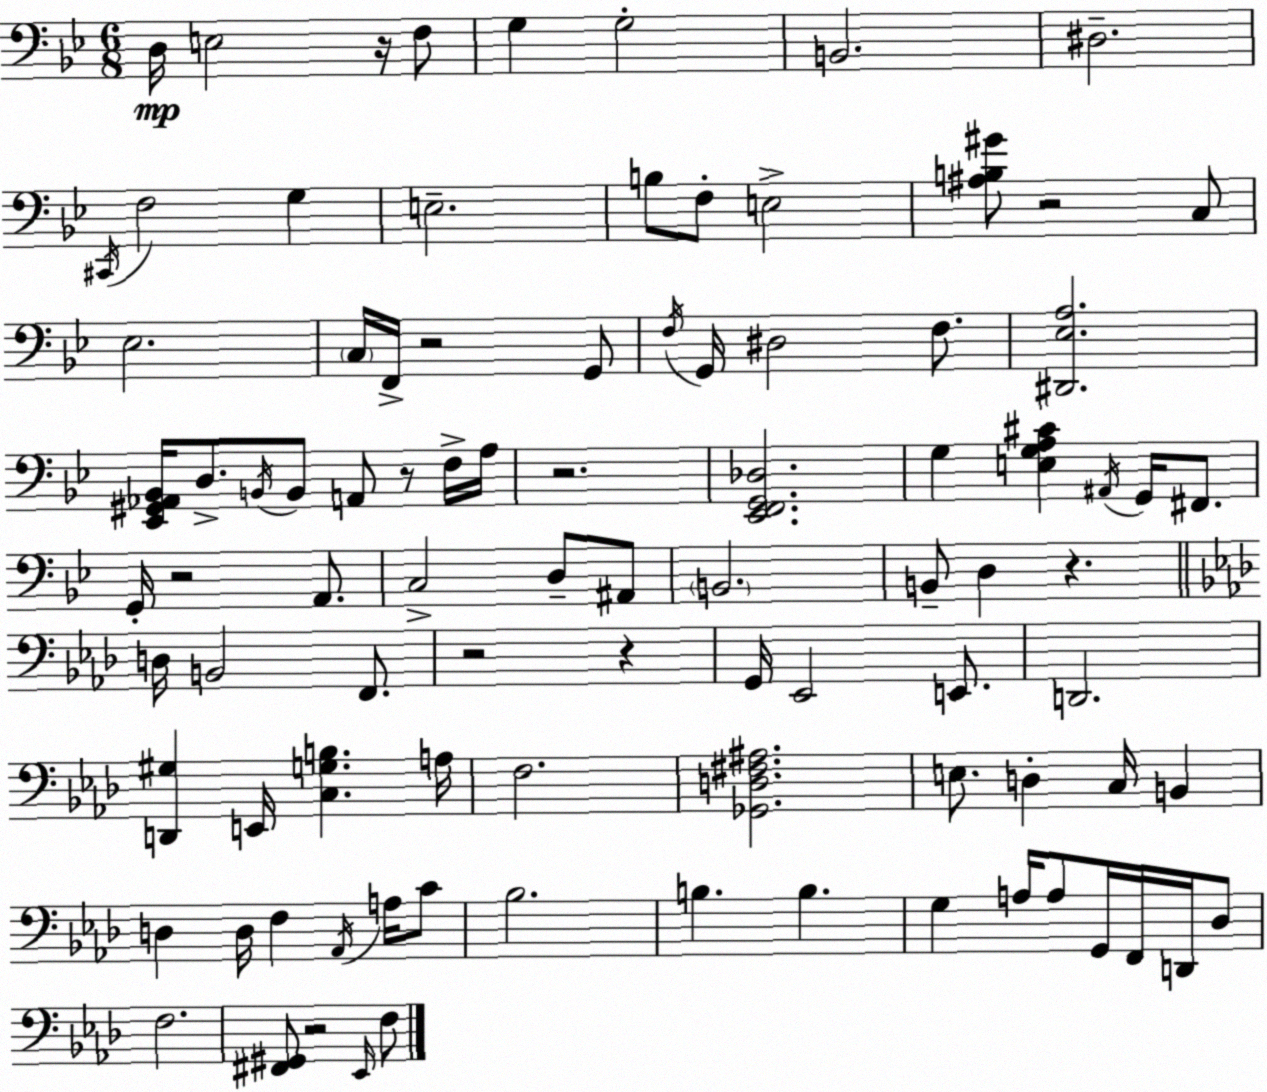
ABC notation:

X:1
T:
M:6/8
L:1/8
K:Bb clef=bass
!mp!D,/2 =E,4 z/2 F, | G,2 .G,4 | =B,,6 | !tenuto!^D,6 |
{/^C,,/2} F,4 G,2 | !tenuto!=E,6 | =B, .F, !accent!=E,4 | [^A,=B,^G] z4 C, |
E,6 | C,/2 !accent!F,,/2 z4 G,, | {/F,/2} G,,/2 ^D,4 F,3/2 | [^D,,E,A,]6 |
[E,,^G,,_A,,B,,]/2 !accent!D,3/2 {/=B,,/2} =B,, =A,, z !accent!F,/2 =A,/2 | z6 | [E,,F,,G,,_D,]6 | G,2 [=E,G,A,^C]2 {/^A,,/2} G,,/2 ^F,,3/2 |
.G,,/2 z4 A,,3/2 | !accent!C,4 !tenuto!D, ^A,, | =B,,6 | !tenuto!=B,, D,2 z3 ||
K:Ab clef=bass
=D,/2 =B,,4 F,,3/2 | z4 z2 | G,,/2 E,,4 =E,,3/2 | =D,,6 |
[=D,,^G,]2 =E,,/2 [C,=G,=B,]3 =A,/2 | F,6 | [_G,,=D,^F,^A,]6 | =E,3/2 .=D,2 C,/2 =B,,2 |
=D,2 =D,/2 F,2 {/A,,/2} =A,/2 C | B,6 | =B,3 =B,3 | G,2 =A,/2 =A, G,,/2 F,,/2 =D,,/2 _D, |
F,6 | [^F,,^G,,] z4 {E,,/2} =F, |]